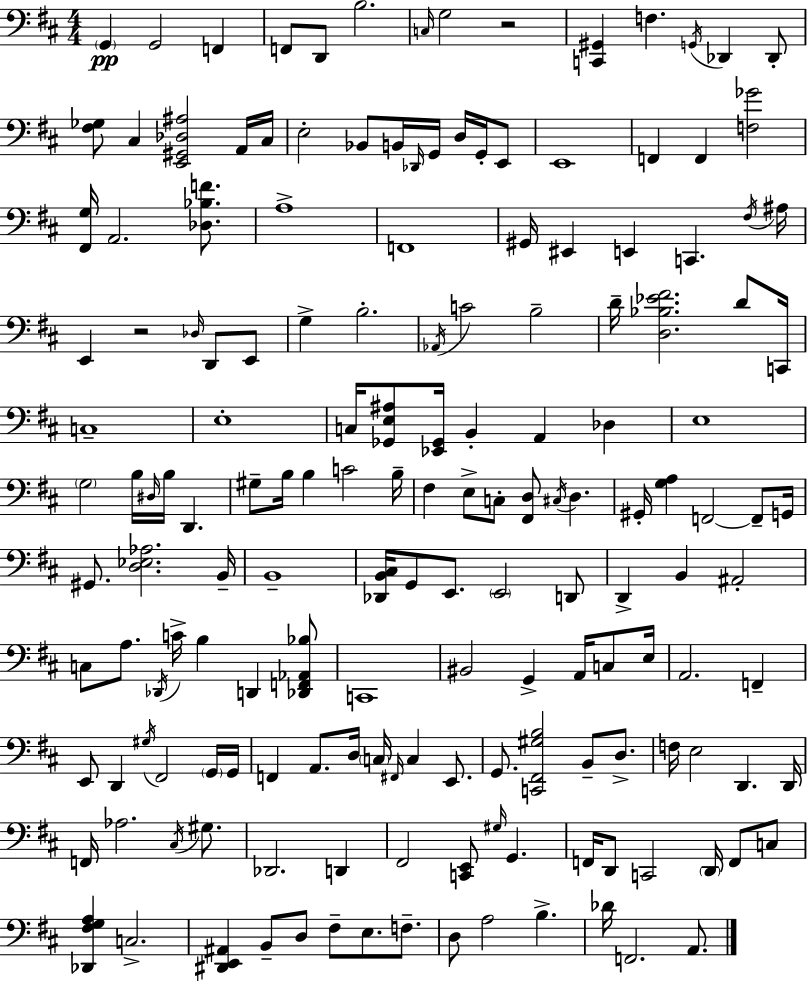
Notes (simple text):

G2/q G2/h F2/q F2/e D2/e B3/h. {C3/s} G3/h R/h [C2,G#2]/q F3/q. {G2/s} Db2/q Db2/e [F#3,Gb3]/e C#3/q [E2,G#2,Db3,A#3]/h A2/s C#3/s E3/h Bb2/e B2/s {Db2/s} G2/s D3/s G2/s E2/e E2/w F2/q F2/q [F3,Gb4]/h [F#2,G3]/s A2/h. [Db3,Bb3,F4]/e. A3/w F2/w G#2/s E#2/q E2/q C2/q. {F#3/s} A#3/s E2/q R/h {Db3/s} D2/e E2/e G3/q B3/h. {Ab2/s} C4/h B3/h D4/s [D3,Bb3,Eb4,F#4]/h. D4/e C2/s C3/w E3/w C3/s [Gb2,E3,A#3]/e [Eb2,Gb2]/s B2/q A2/q Db3/q E3/w G3/h B3/s {D#3/s} B3/s D2/q. G#3/e B3/s B3/q C4/h B3/s F#3/q E3/e C3/e [F#2,D3]/e {C#3/s} D3/q. G#2/s [G3,A3]/q F2/h F2/e G2/s G#2/e. [D3,Eb3,Ab3]/h. B2/s B2/w [Db2,B2,C#3]/s G2/e E2/e. E2/h D2/e D2/q B2/q A#2/h C3/e A3/e. {Db2/s} C4/s B3/q D2/q [Db2,F2,Ab2,Bb3]/e C2/w B#2/h G2/q A2/s C3/e E3/s A2/h. F2/q E2/e D2/q {G#3/s} F#2/h G2/s G2/s F2/q A2/e. D3/s C3/s {F#2/s} C3/q E2/e. G2/e. [C2,F#2,G#3,B3]/h B2/e D3/e. F3/s E3/h D2/q. D2/s F2/s Ab3/h. {C#3/s} G#3/e. Db2/h. D2/q F#2/h [C2,E2]/e {G#3/s} G2/q. F2/s D2/e C2/h D2/s F2/e C3/e [Db2,F#3,G3,A3]/q C3/h. [D#2,E2,A#2]/q B2/e D3/e F#3/e E3/e. F3/e. D3/e A3/h B3/q. Db4/s F2/h. A2/e.